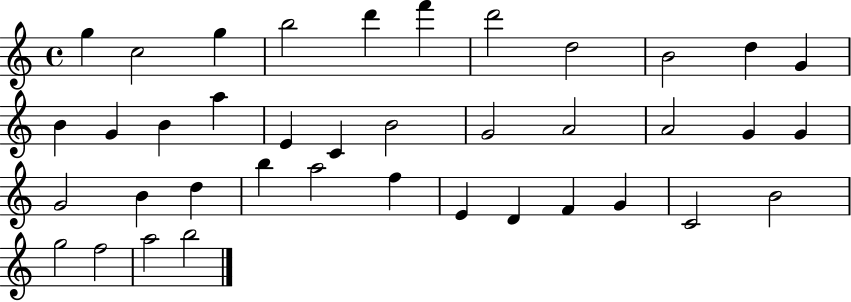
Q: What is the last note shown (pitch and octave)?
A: B5